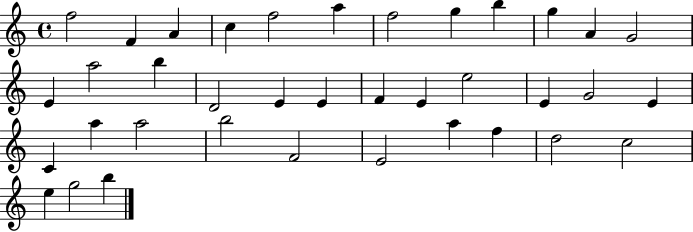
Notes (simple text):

F5/h F4/q A4/q C5/q F5/h A5/q F5/h G5/q B5/q G5/q A4/q G4/h E4/q A5/h B5/q D4/h E4/q E4/q F4/q E4/q E5/h E4/q G4/h E4/q C4/q A5/q A5/h B5/h F4/h E4/h A5/q F5/q D5/h C5/h E5/q G5/h B5/q